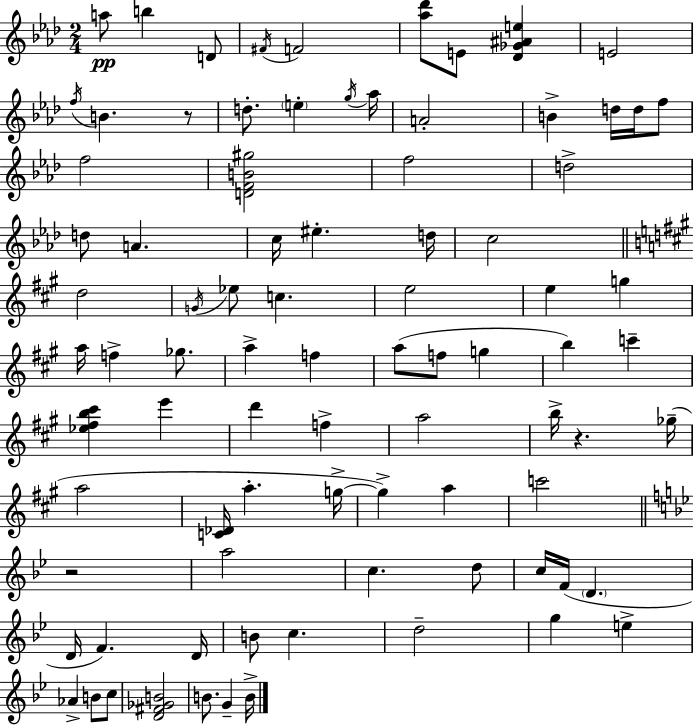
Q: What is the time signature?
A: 2/4